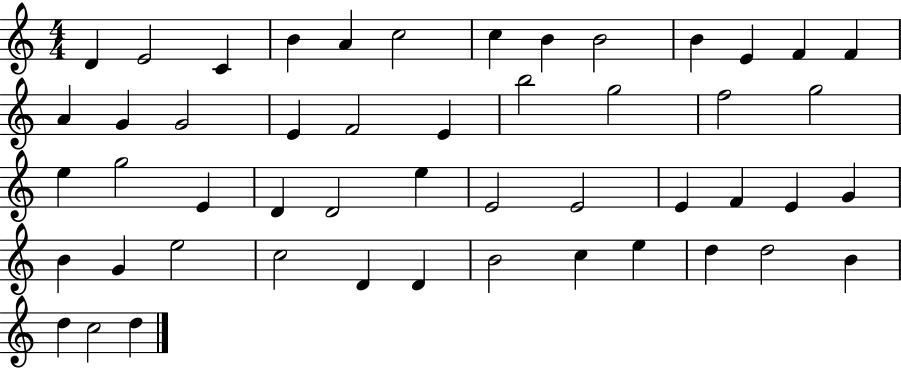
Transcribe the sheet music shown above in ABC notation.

X:1
T:
M:4/4
L:1/8
K:C
D2 E4 C2 | B2 A2 c4 | c2 B2 B4 | B2 E2 F2 F2 |
A2 G2 G4 | E2 F4 E2 | b4 g4 | f4 g4 |
e2 g4 E2 | D2 D4 e2 | E4 E4 | E2 F2 E2 G2 |
B2 G2 e4 | c4 D2 D2 | B4 c2 e2 | d2 d4 B2 |
d2 c4 d2 |]